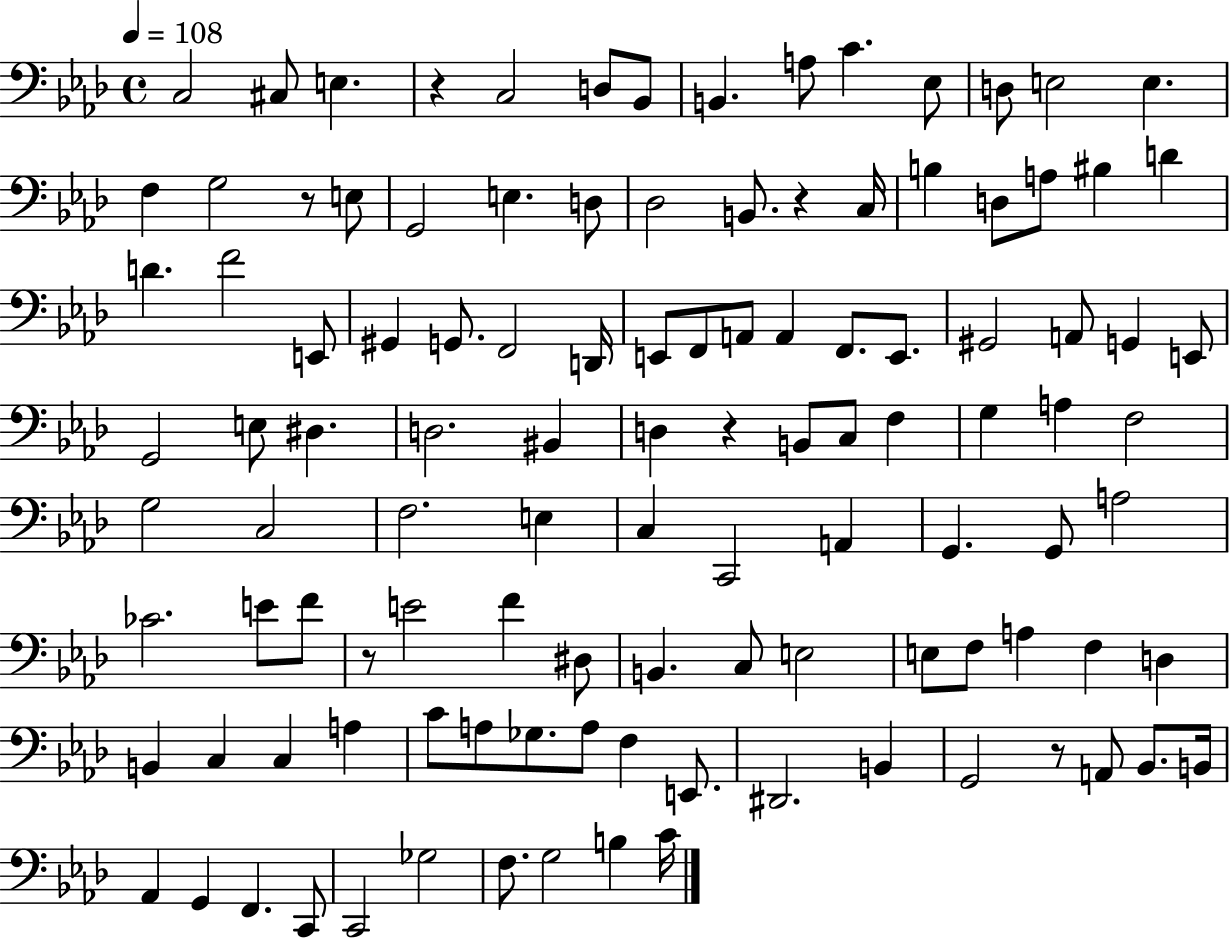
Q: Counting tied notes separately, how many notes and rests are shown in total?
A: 112